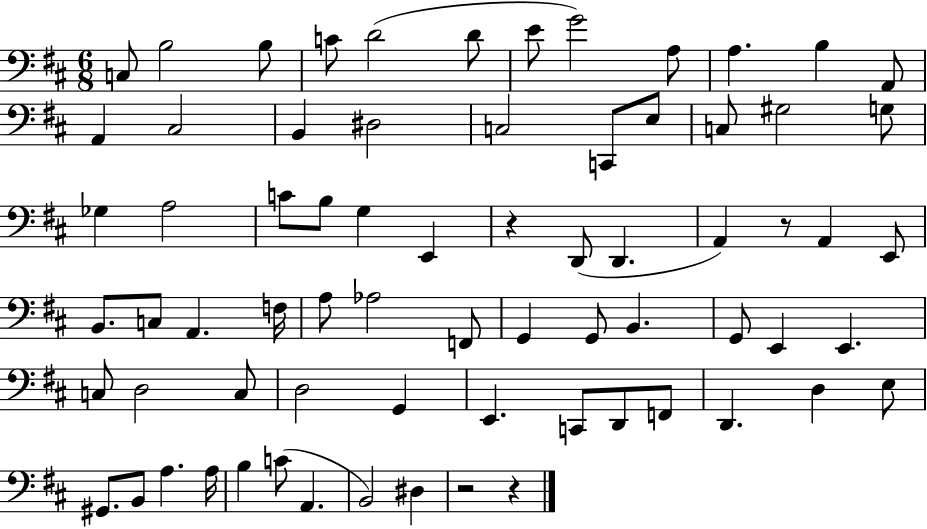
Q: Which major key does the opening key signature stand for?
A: D major